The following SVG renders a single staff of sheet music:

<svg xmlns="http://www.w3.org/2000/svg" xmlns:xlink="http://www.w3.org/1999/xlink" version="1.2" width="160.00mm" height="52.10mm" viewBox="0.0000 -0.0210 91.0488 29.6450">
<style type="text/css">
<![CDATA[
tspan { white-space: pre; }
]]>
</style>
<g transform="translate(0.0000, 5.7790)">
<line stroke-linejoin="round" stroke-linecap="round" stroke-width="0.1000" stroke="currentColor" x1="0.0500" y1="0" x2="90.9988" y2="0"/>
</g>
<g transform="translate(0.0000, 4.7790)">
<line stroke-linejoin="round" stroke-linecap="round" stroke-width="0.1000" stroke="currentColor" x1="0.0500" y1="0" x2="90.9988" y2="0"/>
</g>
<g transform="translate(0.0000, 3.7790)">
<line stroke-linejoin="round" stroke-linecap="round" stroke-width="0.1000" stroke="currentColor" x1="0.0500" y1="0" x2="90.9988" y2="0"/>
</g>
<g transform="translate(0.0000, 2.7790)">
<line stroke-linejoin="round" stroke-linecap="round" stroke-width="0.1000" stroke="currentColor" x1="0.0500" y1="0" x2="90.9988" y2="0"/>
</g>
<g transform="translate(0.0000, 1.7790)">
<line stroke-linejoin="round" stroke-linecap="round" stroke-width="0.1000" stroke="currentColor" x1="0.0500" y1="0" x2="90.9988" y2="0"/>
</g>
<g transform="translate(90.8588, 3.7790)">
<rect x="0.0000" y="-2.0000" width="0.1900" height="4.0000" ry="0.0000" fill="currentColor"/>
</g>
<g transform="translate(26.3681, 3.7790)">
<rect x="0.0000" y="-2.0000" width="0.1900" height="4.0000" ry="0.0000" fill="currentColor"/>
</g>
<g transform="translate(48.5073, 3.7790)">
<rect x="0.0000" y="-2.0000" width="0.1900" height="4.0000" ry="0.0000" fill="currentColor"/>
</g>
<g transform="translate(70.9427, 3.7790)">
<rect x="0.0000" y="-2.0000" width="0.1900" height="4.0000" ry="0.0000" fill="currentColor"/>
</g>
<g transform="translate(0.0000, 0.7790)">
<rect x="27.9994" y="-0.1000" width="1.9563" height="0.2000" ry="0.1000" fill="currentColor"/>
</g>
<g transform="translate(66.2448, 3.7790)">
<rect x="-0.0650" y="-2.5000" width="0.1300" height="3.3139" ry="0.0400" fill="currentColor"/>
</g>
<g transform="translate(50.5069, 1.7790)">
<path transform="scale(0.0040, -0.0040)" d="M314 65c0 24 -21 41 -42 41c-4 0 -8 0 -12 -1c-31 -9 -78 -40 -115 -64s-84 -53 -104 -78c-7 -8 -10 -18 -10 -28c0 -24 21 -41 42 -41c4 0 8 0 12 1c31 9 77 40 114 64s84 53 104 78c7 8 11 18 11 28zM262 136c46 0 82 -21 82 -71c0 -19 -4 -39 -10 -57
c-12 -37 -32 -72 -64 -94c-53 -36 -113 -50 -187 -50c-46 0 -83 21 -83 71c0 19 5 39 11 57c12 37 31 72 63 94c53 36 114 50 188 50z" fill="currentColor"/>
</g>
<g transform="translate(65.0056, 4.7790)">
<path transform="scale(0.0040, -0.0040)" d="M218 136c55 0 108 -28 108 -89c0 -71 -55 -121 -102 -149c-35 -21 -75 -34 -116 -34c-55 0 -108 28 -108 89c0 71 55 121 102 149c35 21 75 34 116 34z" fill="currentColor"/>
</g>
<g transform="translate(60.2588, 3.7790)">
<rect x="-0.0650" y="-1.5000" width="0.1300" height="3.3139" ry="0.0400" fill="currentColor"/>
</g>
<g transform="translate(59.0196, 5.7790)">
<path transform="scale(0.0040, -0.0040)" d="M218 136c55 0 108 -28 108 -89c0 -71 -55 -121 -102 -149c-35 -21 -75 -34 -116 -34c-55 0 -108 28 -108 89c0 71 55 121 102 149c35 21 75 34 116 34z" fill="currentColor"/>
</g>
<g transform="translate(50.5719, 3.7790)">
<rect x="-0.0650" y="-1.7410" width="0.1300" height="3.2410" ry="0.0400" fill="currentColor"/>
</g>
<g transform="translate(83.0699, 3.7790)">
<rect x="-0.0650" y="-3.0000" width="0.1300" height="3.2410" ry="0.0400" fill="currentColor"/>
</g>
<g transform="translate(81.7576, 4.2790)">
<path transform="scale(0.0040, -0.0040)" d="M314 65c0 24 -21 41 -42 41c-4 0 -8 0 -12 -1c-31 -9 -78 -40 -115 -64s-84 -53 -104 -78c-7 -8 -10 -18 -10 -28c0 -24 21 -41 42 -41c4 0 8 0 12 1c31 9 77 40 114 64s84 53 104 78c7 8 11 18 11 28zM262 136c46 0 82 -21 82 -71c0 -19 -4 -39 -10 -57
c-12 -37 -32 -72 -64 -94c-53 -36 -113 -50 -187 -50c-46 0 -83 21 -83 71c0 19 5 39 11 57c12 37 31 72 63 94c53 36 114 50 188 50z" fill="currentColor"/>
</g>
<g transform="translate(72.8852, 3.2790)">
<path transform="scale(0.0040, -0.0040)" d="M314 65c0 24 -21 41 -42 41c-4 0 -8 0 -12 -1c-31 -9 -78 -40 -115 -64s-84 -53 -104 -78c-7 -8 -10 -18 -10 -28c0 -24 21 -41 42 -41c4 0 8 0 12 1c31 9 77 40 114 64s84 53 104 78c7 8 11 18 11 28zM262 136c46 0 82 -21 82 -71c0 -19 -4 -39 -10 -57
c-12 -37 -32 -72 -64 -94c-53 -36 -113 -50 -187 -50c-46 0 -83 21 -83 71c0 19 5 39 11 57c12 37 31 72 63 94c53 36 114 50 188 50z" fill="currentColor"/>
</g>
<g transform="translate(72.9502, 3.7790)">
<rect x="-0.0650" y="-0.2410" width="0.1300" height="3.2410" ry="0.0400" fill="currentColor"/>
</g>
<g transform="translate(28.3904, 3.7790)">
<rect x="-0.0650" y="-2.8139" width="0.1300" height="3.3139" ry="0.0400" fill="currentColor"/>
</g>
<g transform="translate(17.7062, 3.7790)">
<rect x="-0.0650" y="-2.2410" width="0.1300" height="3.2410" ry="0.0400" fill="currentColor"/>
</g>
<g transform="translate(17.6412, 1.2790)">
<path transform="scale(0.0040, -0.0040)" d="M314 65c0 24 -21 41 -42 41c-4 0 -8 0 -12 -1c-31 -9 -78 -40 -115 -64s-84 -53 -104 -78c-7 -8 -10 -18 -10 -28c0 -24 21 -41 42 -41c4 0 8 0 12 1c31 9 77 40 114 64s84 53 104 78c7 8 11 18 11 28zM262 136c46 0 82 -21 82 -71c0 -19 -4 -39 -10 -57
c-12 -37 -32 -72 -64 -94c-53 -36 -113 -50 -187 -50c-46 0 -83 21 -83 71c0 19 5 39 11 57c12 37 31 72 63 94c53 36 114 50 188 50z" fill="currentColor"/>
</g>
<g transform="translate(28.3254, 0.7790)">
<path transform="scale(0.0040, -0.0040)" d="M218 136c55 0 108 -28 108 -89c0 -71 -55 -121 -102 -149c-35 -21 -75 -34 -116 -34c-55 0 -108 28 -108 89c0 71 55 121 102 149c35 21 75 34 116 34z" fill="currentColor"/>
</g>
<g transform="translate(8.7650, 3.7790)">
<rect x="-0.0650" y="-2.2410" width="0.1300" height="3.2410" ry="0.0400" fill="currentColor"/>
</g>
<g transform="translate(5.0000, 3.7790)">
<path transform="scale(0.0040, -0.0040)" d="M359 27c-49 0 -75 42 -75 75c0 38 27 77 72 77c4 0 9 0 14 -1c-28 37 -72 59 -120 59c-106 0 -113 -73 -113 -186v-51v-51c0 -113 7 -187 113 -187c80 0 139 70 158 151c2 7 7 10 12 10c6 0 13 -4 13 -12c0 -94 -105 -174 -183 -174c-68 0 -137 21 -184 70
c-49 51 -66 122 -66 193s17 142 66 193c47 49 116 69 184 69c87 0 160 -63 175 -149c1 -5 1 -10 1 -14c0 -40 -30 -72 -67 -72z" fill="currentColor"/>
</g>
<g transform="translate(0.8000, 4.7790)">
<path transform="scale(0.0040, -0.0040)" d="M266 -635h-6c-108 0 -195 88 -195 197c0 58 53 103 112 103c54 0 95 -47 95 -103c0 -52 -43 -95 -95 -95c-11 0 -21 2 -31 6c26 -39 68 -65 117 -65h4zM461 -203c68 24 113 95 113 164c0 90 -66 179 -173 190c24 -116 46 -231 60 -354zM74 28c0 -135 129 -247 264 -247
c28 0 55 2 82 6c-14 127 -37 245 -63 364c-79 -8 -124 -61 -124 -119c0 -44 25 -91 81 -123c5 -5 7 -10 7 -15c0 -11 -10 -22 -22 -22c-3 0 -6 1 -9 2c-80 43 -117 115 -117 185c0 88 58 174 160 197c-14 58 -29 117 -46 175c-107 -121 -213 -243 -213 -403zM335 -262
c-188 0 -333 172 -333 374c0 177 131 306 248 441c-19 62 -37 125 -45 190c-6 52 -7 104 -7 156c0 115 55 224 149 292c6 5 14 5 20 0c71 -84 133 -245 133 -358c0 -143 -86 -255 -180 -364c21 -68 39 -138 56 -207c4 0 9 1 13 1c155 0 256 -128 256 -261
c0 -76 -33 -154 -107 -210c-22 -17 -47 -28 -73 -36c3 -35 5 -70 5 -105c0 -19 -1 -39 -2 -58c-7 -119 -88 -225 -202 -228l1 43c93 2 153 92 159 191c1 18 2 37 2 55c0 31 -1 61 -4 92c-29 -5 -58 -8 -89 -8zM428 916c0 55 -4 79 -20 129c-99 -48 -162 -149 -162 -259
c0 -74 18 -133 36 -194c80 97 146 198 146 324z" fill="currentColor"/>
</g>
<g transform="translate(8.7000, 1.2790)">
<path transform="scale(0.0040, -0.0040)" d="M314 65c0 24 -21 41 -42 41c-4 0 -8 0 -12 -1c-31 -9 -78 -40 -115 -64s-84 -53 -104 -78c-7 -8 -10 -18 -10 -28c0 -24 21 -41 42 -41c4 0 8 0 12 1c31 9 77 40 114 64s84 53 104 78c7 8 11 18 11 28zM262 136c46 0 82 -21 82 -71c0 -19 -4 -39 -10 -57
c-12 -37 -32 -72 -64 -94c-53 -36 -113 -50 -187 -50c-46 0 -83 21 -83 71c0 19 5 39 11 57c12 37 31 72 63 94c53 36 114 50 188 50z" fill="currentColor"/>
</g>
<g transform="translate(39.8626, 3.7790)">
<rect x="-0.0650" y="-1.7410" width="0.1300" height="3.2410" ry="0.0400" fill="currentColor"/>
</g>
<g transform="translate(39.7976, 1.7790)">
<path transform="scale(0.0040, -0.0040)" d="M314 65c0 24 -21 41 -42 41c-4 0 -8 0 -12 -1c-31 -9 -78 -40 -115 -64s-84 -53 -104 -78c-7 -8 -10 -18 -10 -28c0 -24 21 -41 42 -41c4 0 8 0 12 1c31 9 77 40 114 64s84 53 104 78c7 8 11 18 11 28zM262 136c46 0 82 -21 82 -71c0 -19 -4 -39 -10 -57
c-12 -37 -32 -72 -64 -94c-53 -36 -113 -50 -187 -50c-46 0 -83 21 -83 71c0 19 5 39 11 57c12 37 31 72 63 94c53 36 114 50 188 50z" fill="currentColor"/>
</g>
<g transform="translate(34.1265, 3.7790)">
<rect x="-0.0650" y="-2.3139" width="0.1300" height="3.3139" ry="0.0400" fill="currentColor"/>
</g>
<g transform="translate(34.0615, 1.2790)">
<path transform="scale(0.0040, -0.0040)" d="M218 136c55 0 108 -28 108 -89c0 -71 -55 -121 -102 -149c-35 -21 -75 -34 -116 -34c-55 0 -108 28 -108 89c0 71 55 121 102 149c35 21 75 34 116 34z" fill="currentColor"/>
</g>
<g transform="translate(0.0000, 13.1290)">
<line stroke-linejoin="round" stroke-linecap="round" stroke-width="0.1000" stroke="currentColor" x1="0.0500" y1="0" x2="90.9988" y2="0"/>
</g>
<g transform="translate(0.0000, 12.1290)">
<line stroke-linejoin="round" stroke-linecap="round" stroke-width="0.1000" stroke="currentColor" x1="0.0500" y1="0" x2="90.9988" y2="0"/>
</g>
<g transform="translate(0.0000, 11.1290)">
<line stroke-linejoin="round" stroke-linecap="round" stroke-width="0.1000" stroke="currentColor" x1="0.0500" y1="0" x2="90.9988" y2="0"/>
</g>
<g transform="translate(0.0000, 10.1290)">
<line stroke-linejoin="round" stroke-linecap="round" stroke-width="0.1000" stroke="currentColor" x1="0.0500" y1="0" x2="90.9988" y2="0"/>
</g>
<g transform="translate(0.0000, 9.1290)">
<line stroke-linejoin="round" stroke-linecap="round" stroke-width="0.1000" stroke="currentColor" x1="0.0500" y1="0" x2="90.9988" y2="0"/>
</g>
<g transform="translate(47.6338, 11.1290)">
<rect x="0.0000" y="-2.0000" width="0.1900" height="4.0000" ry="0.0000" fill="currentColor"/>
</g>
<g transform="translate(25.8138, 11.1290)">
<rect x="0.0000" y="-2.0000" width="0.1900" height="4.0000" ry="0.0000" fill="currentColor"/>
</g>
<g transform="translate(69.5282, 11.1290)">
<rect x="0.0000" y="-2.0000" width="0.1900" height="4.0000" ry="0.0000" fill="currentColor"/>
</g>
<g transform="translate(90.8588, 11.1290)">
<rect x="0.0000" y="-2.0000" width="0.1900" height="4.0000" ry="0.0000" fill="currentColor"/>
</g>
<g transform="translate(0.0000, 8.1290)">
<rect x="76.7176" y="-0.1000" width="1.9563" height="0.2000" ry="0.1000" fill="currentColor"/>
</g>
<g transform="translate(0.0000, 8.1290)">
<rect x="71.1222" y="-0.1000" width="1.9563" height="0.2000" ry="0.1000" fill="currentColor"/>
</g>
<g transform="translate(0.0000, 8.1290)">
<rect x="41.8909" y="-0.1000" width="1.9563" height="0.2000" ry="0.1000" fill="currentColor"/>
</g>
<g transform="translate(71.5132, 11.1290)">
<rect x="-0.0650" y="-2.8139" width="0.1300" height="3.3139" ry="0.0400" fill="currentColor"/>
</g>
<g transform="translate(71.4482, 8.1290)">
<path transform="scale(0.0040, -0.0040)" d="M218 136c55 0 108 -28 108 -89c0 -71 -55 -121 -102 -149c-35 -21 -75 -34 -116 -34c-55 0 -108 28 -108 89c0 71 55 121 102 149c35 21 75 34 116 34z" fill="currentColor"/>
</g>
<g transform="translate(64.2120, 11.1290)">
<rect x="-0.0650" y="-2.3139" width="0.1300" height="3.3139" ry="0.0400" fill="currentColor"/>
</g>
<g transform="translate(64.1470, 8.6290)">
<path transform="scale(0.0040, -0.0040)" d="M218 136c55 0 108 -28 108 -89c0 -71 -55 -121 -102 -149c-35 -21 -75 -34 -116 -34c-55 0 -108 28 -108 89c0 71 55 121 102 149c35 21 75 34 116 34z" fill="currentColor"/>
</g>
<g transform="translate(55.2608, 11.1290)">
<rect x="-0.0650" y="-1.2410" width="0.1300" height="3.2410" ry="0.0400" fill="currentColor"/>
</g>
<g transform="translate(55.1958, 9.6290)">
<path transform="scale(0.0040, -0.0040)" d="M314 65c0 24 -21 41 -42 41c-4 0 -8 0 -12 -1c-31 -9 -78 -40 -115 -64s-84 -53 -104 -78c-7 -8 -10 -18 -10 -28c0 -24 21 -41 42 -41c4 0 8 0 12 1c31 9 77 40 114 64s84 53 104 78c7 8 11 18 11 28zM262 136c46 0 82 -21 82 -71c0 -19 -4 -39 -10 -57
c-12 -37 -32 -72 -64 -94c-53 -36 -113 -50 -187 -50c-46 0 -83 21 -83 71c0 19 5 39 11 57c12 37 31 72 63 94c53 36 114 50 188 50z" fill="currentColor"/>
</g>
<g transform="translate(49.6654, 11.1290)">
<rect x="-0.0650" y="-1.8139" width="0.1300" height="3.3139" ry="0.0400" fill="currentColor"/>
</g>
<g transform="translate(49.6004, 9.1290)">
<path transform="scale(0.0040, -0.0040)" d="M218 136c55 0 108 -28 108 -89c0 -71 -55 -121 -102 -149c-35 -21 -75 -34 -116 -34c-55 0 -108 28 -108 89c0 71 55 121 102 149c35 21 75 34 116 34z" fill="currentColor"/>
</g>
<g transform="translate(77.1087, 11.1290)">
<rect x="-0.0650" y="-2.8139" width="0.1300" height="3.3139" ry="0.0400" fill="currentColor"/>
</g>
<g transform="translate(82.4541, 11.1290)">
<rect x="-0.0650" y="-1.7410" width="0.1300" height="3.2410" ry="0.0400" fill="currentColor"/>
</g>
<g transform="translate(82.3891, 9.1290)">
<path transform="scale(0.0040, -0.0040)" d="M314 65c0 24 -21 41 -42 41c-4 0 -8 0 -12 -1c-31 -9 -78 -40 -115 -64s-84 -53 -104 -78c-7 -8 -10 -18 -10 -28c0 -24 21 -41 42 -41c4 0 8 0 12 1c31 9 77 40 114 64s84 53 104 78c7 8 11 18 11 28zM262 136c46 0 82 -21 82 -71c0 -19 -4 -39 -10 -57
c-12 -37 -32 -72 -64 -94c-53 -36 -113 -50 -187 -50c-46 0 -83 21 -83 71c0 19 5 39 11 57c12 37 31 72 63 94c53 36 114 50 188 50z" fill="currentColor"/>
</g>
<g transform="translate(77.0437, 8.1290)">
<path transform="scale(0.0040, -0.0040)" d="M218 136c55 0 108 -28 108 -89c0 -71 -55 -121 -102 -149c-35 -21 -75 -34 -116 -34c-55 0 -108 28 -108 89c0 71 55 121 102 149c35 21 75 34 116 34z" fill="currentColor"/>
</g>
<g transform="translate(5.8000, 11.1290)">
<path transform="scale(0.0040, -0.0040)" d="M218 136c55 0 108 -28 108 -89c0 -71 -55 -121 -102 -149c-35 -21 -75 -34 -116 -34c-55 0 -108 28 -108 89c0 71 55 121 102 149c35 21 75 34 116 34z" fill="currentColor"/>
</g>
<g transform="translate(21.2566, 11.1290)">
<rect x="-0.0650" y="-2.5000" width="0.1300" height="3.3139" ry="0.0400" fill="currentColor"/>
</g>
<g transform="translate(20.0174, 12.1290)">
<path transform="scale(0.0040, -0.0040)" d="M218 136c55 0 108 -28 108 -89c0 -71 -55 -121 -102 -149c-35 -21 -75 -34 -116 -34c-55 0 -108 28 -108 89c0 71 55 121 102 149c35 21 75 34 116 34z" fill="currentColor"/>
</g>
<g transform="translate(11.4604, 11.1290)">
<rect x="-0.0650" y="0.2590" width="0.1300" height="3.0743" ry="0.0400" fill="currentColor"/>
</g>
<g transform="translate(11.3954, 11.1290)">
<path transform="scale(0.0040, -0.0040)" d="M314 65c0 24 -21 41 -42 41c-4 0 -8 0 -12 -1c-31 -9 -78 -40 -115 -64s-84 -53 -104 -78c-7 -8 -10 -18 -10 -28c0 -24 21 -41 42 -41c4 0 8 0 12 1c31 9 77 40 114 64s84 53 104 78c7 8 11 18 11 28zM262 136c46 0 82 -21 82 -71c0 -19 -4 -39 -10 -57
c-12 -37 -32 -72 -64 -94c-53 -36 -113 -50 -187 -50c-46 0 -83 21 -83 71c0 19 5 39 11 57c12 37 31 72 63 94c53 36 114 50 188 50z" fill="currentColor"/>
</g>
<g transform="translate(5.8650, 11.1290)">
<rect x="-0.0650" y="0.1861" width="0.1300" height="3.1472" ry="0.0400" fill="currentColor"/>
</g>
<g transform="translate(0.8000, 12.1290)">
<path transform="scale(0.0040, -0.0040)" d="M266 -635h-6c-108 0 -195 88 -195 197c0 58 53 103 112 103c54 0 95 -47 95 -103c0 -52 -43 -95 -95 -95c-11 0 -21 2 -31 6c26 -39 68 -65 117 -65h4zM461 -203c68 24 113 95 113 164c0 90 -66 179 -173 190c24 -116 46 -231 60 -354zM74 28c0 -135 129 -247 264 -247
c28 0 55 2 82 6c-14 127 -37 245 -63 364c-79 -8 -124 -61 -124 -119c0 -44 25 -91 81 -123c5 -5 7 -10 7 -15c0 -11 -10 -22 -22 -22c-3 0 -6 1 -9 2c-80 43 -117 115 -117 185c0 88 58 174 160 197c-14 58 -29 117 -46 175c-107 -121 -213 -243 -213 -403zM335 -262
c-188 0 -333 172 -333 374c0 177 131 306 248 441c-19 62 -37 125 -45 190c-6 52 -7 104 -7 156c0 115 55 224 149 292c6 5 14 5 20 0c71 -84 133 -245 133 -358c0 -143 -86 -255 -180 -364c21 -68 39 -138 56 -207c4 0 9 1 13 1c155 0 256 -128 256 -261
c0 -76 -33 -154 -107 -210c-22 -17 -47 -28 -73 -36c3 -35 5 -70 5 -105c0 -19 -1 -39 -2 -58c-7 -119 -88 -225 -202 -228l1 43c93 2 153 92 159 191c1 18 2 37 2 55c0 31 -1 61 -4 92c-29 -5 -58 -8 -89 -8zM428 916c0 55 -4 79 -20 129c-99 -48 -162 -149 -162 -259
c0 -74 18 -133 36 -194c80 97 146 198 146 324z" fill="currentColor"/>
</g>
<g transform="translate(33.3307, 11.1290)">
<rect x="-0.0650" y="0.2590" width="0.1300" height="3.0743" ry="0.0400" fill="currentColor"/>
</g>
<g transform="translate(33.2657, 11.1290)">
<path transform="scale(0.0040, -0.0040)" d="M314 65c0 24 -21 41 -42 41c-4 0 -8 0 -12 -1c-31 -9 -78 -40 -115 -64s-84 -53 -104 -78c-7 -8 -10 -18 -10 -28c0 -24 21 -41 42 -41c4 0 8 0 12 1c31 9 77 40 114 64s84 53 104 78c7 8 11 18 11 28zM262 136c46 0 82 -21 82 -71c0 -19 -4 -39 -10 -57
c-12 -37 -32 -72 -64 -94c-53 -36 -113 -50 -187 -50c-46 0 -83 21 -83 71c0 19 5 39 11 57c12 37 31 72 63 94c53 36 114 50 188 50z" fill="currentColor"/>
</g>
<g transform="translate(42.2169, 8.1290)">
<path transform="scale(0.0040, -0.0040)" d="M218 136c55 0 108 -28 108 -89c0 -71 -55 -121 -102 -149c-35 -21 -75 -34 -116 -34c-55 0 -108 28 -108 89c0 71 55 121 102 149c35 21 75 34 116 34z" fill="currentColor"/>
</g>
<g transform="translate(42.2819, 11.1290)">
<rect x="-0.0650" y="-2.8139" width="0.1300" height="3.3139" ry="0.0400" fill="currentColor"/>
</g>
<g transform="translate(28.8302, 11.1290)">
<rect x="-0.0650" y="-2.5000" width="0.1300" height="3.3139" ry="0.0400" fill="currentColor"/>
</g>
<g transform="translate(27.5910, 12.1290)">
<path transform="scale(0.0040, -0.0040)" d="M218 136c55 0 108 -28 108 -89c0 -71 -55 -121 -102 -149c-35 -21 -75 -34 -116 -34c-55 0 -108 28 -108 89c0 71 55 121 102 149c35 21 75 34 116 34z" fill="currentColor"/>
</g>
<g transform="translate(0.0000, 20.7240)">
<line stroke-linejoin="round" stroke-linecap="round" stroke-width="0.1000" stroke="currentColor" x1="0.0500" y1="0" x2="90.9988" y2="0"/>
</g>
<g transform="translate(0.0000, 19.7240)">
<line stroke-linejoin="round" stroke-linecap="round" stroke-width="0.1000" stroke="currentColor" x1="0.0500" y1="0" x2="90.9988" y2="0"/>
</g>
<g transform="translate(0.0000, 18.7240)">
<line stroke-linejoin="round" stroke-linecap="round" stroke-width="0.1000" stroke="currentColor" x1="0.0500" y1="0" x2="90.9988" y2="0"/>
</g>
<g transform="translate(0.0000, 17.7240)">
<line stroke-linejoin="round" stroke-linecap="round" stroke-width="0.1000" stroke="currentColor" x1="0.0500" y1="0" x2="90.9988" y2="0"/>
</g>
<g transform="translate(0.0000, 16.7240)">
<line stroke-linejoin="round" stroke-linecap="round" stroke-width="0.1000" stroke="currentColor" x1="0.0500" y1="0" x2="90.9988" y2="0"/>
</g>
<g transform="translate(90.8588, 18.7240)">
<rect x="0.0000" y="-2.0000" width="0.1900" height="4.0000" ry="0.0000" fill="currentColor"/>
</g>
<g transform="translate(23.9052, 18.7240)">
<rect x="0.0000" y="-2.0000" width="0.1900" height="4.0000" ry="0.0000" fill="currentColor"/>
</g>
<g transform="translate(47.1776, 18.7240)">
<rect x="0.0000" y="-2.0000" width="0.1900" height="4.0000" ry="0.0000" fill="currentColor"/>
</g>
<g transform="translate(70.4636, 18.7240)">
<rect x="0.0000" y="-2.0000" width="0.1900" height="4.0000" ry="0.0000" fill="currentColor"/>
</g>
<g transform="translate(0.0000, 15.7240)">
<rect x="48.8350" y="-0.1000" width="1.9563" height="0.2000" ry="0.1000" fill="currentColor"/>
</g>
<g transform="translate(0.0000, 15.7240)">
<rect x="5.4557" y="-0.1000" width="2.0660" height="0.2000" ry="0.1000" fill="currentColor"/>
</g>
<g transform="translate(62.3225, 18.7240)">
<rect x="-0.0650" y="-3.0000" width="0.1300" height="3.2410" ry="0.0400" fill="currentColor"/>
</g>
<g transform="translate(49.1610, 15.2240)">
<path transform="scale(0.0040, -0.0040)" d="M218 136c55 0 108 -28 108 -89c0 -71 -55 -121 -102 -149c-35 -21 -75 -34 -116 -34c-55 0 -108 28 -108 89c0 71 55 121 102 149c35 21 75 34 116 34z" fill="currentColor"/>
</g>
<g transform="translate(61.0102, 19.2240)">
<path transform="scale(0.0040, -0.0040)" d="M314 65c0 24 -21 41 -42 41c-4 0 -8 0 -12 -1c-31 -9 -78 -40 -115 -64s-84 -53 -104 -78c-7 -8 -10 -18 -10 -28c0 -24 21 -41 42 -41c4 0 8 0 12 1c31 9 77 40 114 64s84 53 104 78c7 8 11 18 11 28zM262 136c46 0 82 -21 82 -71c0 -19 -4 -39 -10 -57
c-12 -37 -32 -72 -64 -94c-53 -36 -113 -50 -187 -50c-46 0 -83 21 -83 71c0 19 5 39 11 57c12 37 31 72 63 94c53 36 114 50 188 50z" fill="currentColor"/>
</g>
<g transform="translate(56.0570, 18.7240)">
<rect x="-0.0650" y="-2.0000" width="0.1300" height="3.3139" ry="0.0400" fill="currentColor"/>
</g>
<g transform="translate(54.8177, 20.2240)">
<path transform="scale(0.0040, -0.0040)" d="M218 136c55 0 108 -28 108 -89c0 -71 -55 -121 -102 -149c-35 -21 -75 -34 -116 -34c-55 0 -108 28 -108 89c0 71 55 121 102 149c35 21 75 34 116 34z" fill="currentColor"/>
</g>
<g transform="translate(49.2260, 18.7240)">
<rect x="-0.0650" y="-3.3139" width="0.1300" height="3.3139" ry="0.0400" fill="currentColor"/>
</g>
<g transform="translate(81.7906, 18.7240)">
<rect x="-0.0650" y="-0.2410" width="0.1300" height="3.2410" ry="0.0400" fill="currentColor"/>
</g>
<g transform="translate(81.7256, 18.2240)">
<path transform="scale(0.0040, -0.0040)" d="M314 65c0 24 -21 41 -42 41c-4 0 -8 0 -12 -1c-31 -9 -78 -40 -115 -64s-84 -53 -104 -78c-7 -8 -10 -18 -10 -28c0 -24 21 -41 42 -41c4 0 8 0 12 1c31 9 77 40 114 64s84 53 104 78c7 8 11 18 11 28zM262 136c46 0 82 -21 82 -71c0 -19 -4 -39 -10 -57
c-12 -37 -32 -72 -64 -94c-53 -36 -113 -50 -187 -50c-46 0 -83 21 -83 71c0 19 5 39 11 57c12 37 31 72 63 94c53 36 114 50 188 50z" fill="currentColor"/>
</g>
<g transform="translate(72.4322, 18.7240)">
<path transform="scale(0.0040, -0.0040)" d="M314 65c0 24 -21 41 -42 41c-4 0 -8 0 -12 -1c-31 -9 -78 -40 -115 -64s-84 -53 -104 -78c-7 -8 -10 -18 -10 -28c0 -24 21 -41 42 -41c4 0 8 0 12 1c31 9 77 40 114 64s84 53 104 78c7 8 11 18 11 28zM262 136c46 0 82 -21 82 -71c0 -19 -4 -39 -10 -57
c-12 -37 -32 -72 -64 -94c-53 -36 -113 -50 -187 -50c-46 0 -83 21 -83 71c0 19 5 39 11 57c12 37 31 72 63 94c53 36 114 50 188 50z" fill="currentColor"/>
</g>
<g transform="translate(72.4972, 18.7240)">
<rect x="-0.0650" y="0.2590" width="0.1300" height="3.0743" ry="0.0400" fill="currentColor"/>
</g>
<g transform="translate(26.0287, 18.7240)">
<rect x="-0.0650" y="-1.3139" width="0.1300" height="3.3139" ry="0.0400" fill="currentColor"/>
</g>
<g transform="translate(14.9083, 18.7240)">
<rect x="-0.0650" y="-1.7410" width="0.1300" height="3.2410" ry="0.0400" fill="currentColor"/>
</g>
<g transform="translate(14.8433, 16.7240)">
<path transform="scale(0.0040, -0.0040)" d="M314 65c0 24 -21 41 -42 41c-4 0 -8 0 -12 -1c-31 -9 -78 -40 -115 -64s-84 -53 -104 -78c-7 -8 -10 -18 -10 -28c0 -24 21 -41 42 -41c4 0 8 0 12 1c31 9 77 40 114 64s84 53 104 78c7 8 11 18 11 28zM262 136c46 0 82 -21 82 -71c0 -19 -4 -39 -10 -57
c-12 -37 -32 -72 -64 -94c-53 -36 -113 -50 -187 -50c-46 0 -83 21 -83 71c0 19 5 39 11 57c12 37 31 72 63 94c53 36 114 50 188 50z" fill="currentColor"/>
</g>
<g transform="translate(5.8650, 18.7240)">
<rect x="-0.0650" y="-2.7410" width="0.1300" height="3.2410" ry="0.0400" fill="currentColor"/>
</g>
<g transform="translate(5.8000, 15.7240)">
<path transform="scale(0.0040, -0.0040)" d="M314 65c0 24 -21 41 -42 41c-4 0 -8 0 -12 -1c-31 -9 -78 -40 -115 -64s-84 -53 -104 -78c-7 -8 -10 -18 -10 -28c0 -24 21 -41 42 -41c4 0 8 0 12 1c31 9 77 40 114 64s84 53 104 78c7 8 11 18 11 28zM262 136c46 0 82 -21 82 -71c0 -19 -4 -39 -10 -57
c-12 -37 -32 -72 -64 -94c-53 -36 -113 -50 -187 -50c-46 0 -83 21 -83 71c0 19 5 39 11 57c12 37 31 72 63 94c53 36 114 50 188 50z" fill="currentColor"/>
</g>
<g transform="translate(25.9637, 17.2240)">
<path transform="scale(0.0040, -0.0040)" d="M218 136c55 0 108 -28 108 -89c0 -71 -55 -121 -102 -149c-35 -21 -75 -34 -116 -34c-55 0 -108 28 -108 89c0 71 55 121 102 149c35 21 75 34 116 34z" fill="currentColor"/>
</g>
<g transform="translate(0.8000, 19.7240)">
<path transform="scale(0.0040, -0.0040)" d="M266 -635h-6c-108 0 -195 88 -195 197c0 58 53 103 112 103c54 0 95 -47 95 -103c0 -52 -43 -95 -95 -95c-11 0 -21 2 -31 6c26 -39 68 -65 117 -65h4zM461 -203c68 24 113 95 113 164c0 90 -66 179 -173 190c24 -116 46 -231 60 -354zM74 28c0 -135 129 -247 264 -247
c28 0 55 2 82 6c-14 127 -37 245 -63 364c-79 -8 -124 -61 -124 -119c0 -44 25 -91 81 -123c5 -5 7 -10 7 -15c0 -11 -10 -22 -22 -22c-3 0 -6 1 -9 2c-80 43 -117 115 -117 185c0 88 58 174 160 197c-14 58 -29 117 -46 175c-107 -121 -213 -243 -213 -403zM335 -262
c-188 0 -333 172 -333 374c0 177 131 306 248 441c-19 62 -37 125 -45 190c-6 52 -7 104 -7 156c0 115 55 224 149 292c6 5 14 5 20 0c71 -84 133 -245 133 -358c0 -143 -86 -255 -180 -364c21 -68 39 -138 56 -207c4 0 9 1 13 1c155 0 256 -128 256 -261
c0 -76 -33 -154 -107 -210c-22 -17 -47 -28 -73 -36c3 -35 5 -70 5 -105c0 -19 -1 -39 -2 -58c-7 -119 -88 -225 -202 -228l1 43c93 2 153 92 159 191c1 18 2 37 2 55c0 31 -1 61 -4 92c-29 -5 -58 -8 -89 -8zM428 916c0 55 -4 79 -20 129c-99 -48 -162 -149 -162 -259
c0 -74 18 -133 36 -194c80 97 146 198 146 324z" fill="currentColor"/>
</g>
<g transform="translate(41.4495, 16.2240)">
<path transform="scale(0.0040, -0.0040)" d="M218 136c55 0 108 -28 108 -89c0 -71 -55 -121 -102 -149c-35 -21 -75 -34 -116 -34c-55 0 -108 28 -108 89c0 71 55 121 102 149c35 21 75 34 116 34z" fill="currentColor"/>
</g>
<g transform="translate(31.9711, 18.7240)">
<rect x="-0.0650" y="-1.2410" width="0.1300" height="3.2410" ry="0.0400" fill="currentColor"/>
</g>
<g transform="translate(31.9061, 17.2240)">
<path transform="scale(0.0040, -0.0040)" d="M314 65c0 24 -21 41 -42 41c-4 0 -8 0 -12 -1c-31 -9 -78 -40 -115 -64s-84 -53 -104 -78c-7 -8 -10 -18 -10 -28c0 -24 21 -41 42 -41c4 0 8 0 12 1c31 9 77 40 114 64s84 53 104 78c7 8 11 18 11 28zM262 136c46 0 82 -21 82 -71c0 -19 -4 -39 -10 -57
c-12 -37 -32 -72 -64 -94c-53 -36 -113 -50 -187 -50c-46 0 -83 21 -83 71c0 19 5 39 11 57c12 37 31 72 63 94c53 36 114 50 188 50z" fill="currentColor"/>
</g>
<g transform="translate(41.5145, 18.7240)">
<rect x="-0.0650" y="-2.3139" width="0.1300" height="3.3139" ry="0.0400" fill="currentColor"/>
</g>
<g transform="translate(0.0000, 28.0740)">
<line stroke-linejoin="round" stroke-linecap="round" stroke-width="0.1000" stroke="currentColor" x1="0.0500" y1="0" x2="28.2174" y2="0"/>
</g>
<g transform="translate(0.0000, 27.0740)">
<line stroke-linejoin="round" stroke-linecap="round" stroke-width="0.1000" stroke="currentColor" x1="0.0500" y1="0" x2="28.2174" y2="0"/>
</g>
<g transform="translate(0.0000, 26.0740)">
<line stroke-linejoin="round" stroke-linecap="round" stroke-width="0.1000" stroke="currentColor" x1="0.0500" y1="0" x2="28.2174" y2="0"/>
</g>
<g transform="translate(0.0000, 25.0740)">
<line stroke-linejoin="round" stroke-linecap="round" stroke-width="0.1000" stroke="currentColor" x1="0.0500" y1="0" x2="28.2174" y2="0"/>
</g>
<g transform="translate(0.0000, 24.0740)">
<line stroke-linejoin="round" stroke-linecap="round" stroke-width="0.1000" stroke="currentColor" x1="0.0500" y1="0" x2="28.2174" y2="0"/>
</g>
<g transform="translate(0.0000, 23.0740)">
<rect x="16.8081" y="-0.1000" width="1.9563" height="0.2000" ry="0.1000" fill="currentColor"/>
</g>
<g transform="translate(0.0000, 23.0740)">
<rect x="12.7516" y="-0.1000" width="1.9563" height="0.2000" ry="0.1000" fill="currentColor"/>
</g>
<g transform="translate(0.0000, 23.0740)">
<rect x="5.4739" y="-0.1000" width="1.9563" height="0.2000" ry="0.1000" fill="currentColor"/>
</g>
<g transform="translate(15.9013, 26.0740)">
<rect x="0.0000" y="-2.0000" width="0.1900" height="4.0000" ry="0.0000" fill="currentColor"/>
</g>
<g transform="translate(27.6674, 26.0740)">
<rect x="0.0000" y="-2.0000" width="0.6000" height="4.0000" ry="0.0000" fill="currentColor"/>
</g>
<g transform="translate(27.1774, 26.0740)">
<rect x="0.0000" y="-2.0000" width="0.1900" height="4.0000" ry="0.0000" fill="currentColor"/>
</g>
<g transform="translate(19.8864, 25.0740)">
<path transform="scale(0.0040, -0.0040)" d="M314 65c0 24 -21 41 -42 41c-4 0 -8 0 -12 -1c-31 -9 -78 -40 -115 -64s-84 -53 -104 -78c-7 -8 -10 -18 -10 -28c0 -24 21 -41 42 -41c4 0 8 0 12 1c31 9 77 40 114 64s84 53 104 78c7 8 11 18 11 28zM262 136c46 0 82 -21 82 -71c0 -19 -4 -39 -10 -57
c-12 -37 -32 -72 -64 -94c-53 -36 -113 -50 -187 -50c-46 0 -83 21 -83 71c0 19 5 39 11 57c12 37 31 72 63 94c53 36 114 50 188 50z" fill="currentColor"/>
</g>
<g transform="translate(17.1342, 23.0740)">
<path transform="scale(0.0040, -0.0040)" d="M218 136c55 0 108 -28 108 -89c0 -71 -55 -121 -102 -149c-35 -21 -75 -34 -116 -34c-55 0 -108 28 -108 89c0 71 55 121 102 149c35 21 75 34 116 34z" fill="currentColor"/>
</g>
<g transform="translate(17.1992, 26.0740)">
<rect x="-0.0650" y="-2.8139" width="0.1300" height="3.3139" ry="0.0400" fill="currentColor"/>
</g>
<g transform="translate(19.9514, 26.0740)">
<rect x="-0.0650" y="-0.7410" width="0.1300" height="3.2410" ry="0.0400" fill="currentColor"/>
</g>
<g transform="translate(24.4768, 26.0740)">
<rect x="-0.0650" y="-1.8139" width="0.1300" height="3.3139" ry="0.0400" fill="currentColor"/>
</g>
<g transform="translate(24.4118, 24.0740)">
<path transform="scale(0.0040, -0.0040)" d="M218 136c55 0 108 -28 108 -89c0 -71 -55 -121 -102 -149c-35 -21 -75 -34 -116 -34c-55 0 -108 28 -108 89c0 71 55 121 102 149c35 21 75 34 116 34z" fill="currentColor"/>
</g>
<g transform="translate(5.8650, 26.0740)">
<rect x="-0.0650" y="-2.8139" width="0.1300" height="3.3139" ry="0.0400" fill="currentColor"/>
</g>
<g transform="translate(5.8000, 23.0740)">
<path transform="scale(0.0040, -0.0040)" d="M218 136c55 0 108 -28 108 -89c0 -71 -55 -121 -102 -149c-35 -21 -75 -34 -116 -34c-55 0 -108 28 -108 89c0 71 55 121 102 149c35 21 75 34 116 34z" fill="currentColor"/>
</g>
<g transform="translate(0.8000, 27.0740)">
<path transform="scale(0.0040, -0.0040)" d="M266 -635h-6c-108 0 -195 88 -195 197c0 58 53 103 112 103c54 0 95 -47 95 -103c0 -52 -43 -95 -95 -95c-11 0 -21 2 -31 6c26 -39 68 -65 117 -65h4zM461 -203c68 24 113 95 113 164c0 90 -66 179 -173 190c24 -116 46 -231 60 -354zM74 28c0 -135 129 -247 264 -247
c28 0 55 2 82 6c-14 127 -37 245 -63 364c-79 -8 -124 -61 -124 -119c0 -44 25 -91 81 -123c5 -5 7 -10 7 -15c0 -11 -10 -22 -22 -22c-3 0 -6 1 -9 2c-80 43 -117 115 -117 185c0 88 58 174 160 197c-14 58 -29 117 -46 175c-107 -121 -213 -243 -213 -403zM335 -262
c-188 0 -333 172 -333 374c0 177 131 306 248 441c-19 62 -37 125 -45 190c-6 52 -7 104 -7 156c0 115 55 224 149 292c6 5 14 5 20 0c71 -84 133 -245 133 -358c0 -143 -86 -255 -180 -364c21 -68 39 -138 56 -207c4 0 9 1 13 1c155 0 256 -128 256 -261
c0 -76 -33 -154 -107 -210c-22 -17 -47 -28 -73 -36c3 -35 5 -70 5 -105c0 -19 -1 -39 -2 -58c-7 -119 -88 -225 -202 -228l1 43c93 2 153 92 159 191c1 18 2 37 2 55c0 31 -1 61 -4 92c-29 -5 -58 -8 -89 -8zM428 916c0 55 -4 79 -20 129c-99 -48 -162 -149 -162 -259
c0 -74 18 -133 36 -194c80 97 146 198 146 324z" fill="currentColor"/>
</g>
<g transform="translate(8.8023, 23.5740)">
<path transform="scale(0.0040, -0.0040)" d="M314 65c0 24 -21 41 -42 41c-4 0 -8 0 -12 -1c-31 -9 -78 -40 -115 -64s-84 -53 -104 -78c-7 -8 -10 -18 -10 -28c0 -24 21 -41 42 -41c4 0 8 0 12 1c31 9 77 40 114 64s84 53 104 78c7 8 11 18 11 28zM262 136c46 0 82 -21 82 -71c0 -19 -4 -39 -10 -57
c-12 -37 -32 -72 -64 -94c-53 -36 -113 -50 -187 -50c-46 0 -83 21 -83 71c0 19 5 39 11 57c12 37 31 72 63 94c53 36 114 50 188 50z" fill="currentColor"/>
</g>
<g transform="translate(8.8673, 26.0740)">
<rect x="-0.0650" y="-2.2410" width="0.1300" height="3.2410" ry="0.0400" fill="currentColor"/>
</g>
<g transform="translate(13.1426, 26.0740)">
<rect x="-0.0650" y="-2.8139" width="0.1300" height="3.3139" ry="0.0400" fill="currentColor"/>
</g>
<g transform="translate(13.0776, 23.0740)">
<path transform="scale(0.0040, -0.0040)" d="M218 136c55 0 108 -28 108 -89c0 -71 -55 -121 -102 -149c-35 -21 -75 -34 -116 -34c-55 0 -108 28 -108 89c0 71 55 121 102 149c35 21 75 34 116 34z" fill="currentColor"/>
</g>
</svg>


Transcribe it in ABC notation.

X:1
T:
M:C
L:1/8
K:C
g4 g4 | a2 g2 f4 | f4 E2 G2 | c4 A4 |
B2 B4 G2 | G2 B4 a2 | f2 e4 g2 | a2 a2 f4 |
a4 f4 | e2 e4 g2 | b2 F2 A4 | B4 c4 |
a2 g4 a2 | a2 d4 f2 |]